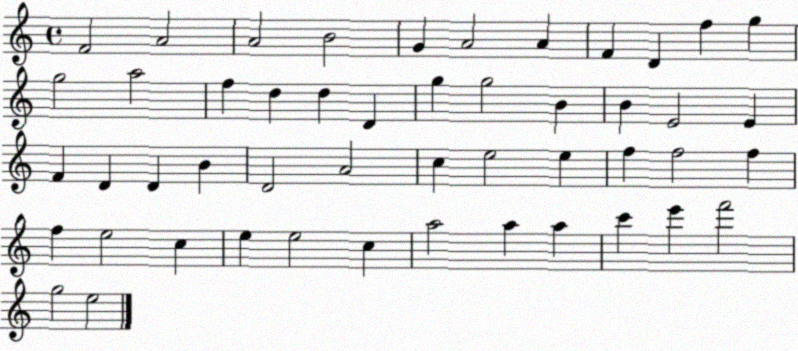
X:1
T:
M:C
L:1/8
K:C
F4 A4 | A4 B4 | G2 A4 A2 | F2 D2 f2 g2 |
g4 a4 | f2 d2 d2 D2 | g2 g4 B2 | B2 E4 E2 |
F2 D2 D2 B2 | D4 A4 | c2 e4 e2 | f2 f4 f2 |
f2 e4 c2 | e2 e4 c2 | a4 a2 a2 | c'2 e'2 f'4 |
g4 e4 |]